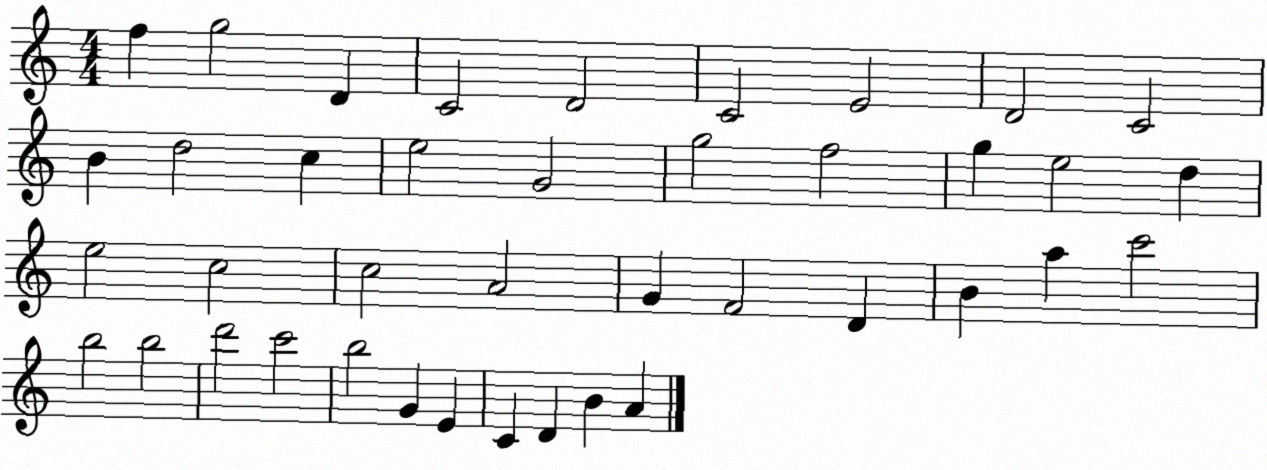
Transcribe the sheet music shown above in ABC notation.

X:1
T:
M:4/4
L:1/8
K:C
f2 g4 D2 | C4 D4 | C4 E4 | D4 C4 |
B2 d4 c2 | e4 G4 | g4 f4 | g2 e4 d2 |
e4 c4 | c4 A4 | G2 F4 D2 | B2 a2 c'4 |
b4 b4 | d'4 c'4 | b4 G2 E2 | C2 D2 B2 A2 |]